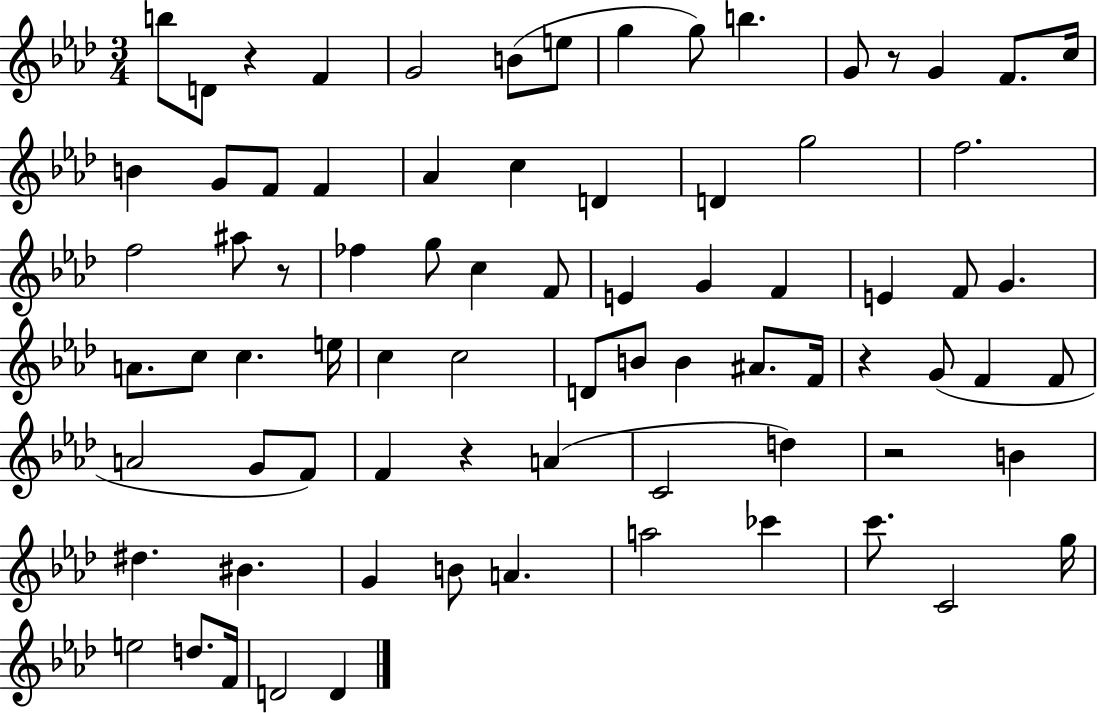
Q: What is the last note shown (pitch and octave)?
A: D4